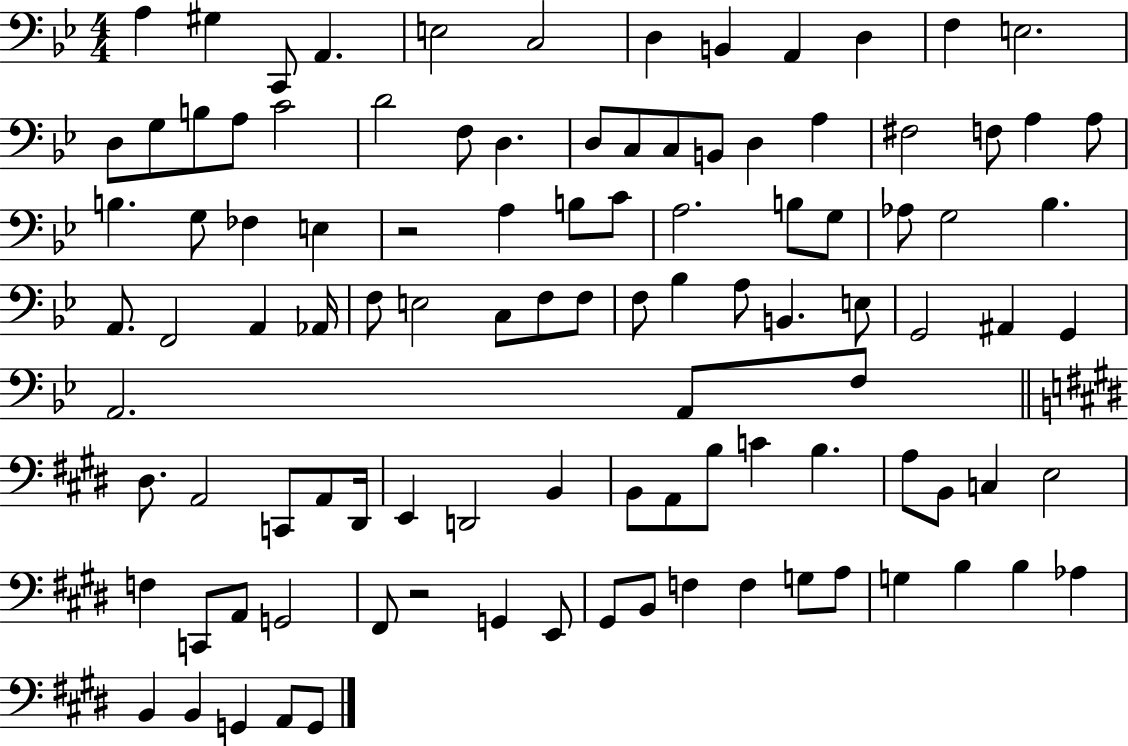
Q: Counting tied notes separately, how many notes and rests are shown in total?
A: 104